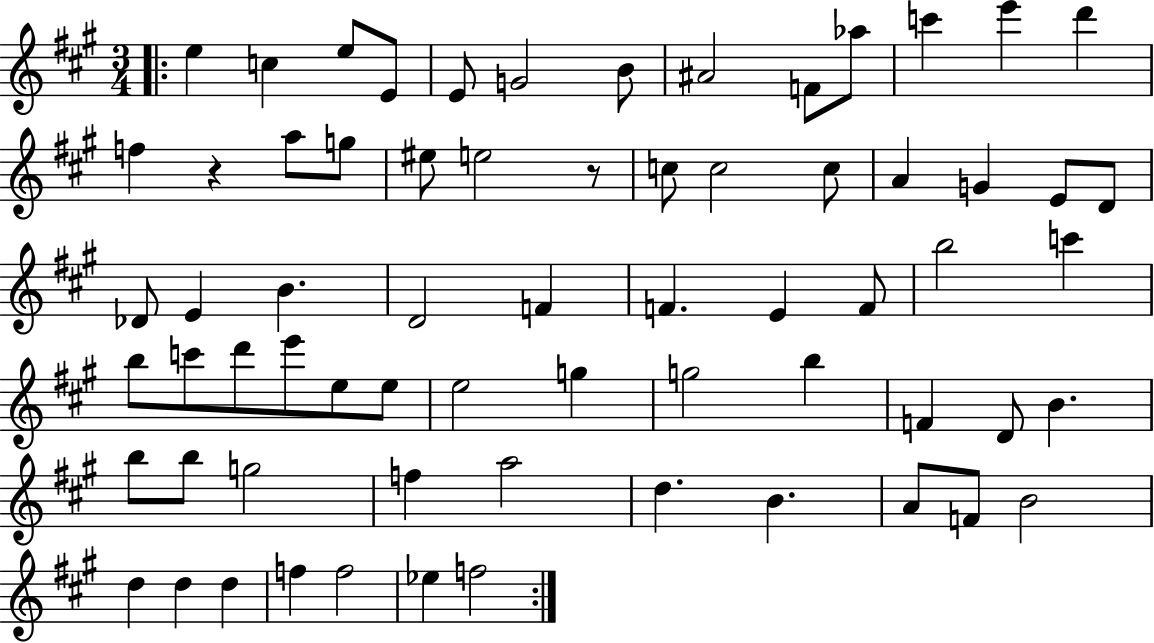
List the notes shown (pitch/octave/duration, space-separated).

E5/q C5/q E5/e E4/e E4/e G4/h B4/e A#4/h F4/e Ab5/e C6/q E6/q D6/q F5/q R/q A5/e G5/e E#5/e E5/h R/e C5/e C5/h C5/e A4/q G4/q E4/e D4/e Db4/e E4/q B4/q. D4/h F4/q F4/q. E4/q F4/e B5/h C6/q B5/e C6/e D6/e E6/e E5/e E5/e E5/h G5/q G5/h B5/q F4/q D4/e B4/q. B5/e B5/e G5/h F5/q A5/h D5/q. B4/q. A4/e F4/e B4/h D5/q D5/q D5/q F5/q F5/h Eb5/q F5/h